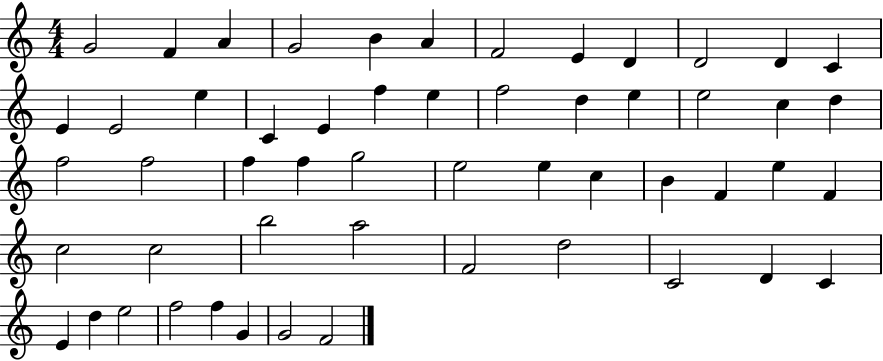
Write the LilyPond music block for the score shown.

{
  \clef treble
  \numericTimeSignature
  \time 4/4
  \key c \major
  g'2 f'4 a'4 | g'2 b'4 a'4 | f'2 e'4 d'4 | d'2 d'4 c'4 | \break e'4 e'2 e''4 | c'4 e'4 f''4 e''4 | f''2 d''4 e''4 | e''2 c''4 d''4 | \break f''2 f''2 | f''4 f''4 g''2 | e''2 e''4 c''4 | b'4 f'4 e''4 f'4 | \break c''2 c''2 | b''2 a''2 | f'2 d''2 | c'2 d'4 c'4 | \break e'4 d''4 e''2 | f''2 f''4 g'4 | g'2 f'2 | \bar "|."
}